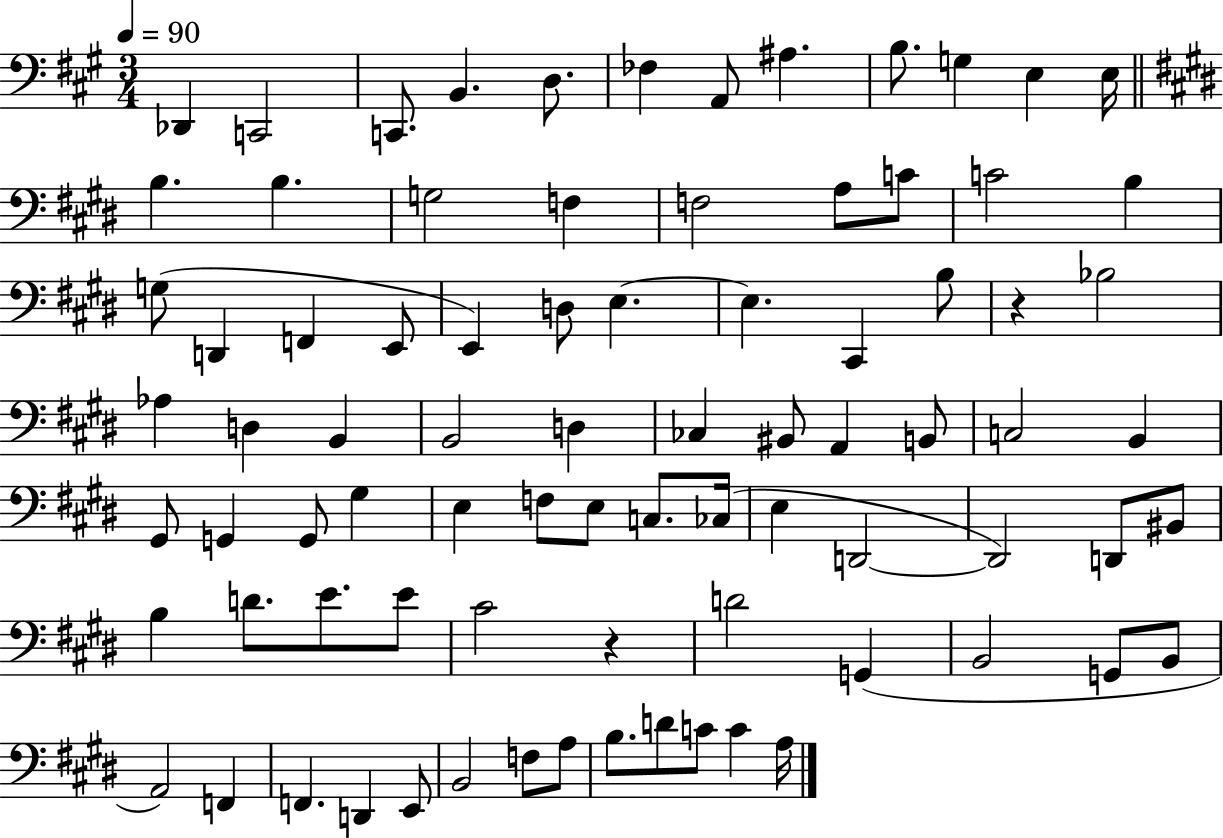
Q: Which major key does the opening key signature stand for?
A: A major